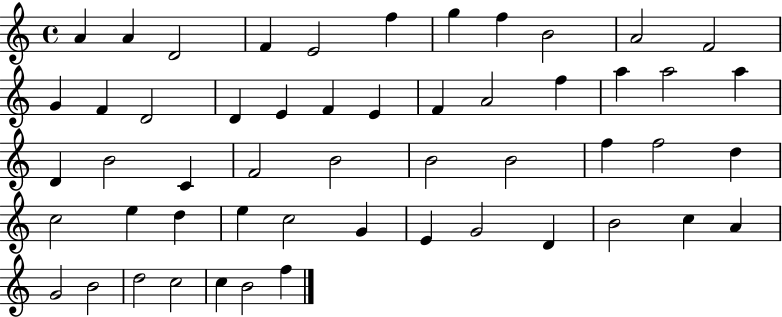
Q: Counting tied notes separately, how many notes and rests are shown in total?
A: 53